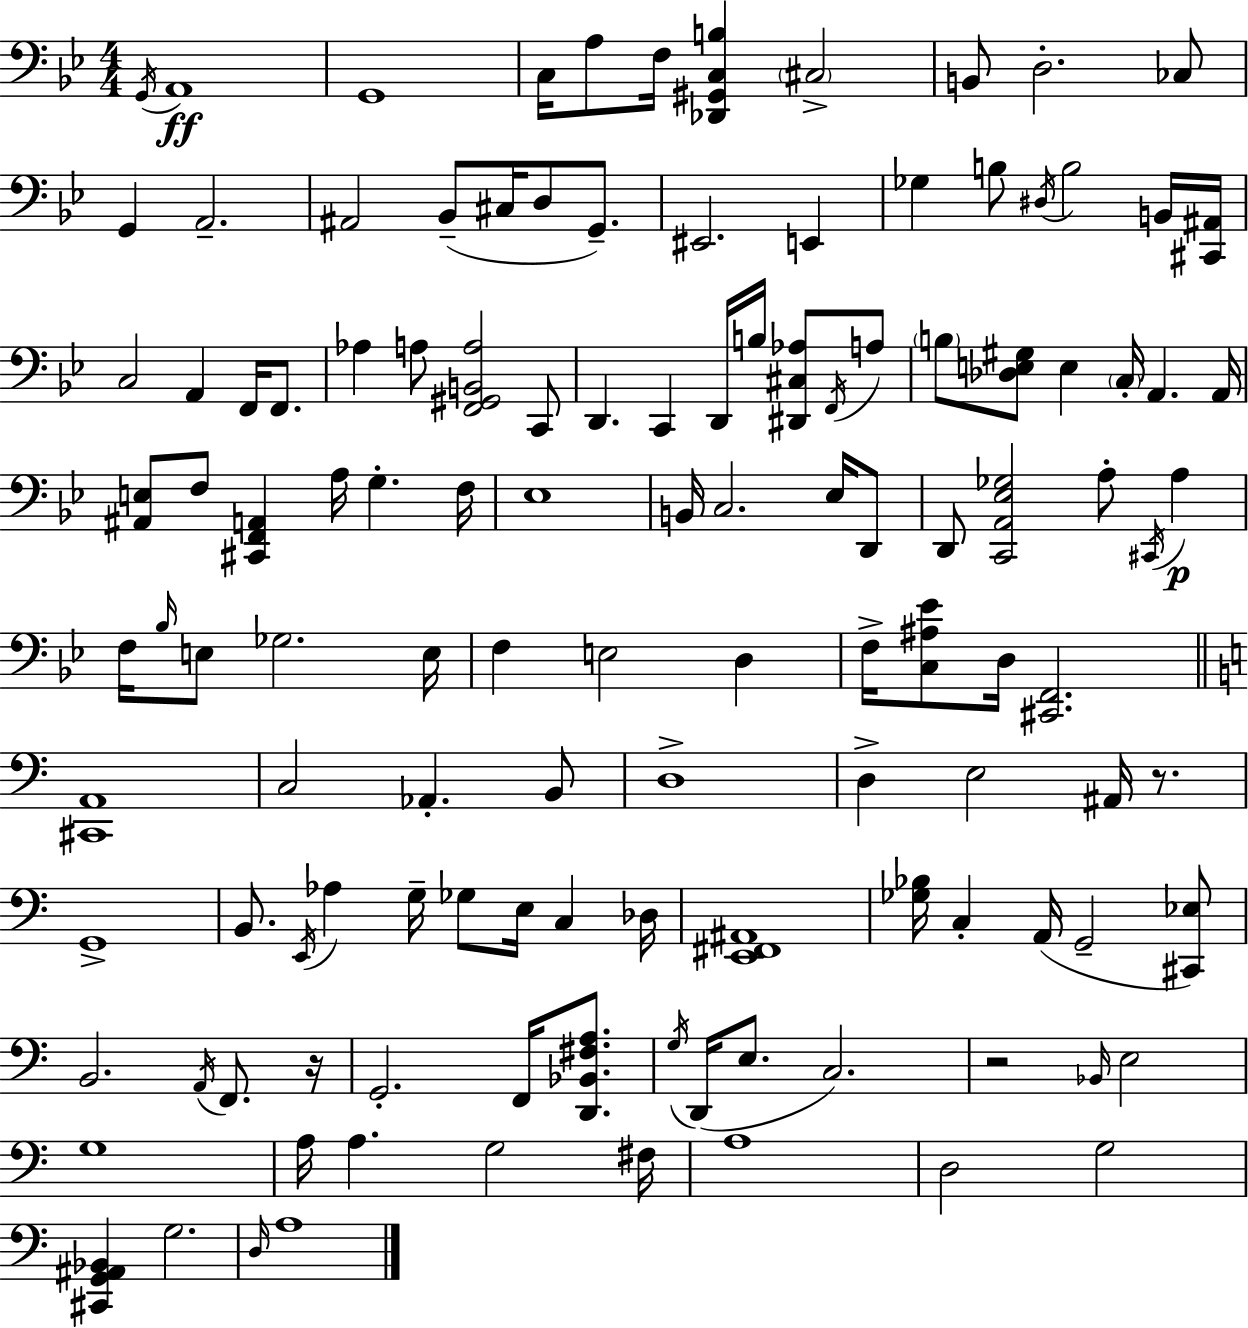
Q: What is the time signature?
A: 4/4